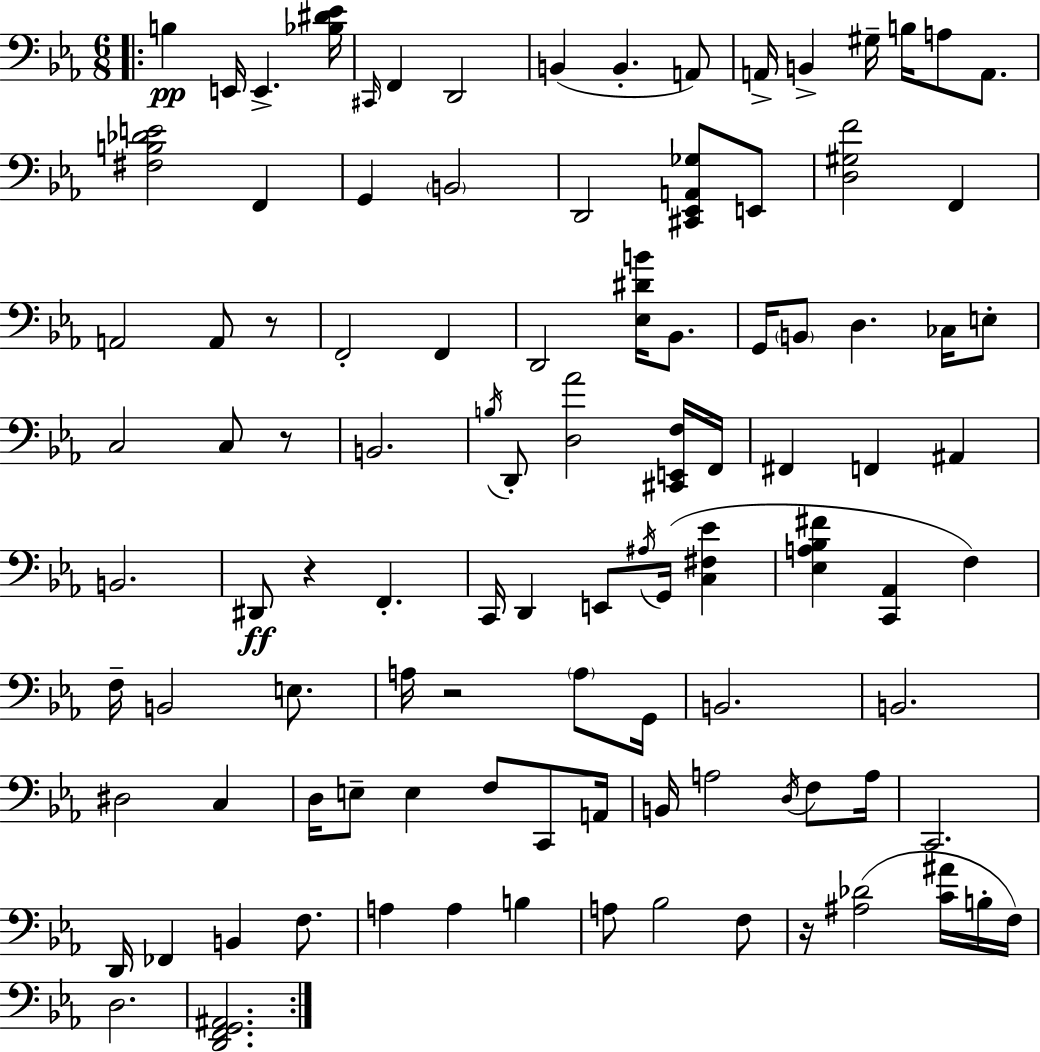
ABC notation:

X:1
T:
M:6/8
L:1/8
K:Eb clef=bass
|: !pp!=B,2 =E,,/2 !accent!=E,,3 [_B,^D_E]/2 | {^C,,/2} F,,2 D,,4 | (=B,,2 .=B,,3 =A,,) | !accent!=A,,/2 !accent!=B,,2 !tenuto!^G,/2 =B,/2 =A, =A,,3/2 |
[^F,=B,_D=E]4 =F,,2 | G,,2 =B,,4 | D,,4 [^C,,E,,=A,,_G,] =E,, | [D,^G,F]4 F,,2 |
=A,,4 =A,, z | .F,,4 F,,2 | D,,4 [E,^D=B]/2 _B,,3/2 | G,,/2 =B,, D,3 _C,/2 .=E, |
C,4 C, z | =B,,6 | {/=B,/2} .D,, [D,A]4 [^C,,=E,,F,]/2 F,,/2 | ^F,,2 =F,,2 ^A,,2 |
=B,,6 | !ff!^D,, z2 .F,,3 | C,,/2 D,,2 =E,, {/^A,/2} (G,,/2 [C,^F,_E]2 | [E,=A,B,^F]2 [C,,_A,,]2 =F,2) |
!tenuto!F,/2 =B,,4 =E,3/2 | =A,/2 z4 =A, G,,/2 | =B,,6 | =B,,6 |
^D,4 C,2 | D,/2 !tenuto!=E, =E,2 F, C,, =A,,/2 | =B,,/2 =A,4 {/D,/2} F, =A,/2 | C,,6 |
D,,/2 _F,,2 =B,,2 =F,3/2 | =A,2 =A,2 =B,2 | =A, B,4 F, | z/2 ([^A,_D]4 [C^A]/2 .=B,/2 F,/2) |
D,6 | [D,,F,,G,,^A,,]6 :|